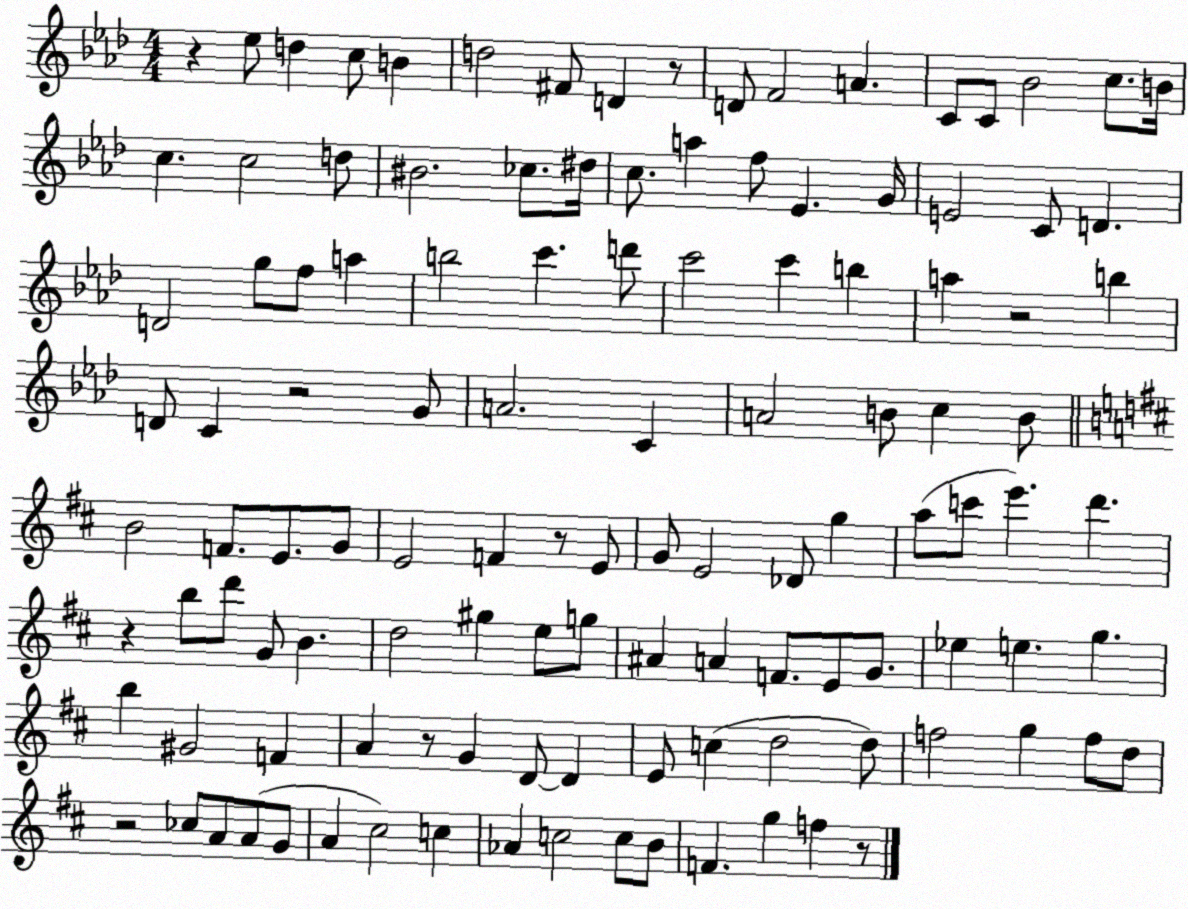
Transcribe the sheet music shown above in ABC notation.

X:1
T:
M:4/4
L:1/8
K:Ab
z2 e =d2 c =B2 | =d4 ^F =D2 z | =D F4 =A3 | C C B4 c3/2 =B/2 |
c3 c4 =d | ^B6 _c3/2 ^d/2 | c3/2 =a2 f E3 G/2 | =E4 C =D3 |
=D4 g f =a2 | =b4 c'3 =d' | c'4 c'2 =b2 | =a2 z4 =b2 |
=D C2 z4 G | =A6 C2 | =A4 =B c2 =B ||
K:D
B4 =F3/2 E3/2 G | E4 =F2 z E | G E4 _D g2 | (a =c' e'3) d'3 |
z2 b d' G B3 | d4 ^g2 e =g | ^A2 =A2 =F3/2 E G3/2 | _e2 =e3 g3 |
b2 ^G4 =F2 | A2 z G2 D- D2 | E (=c2 d4 d) | =f4 g2 =f d |
z4 _c A (A G | A2 c4) =c2 | _A2 =c4 =c B | =F3 g2 =f2 z |]